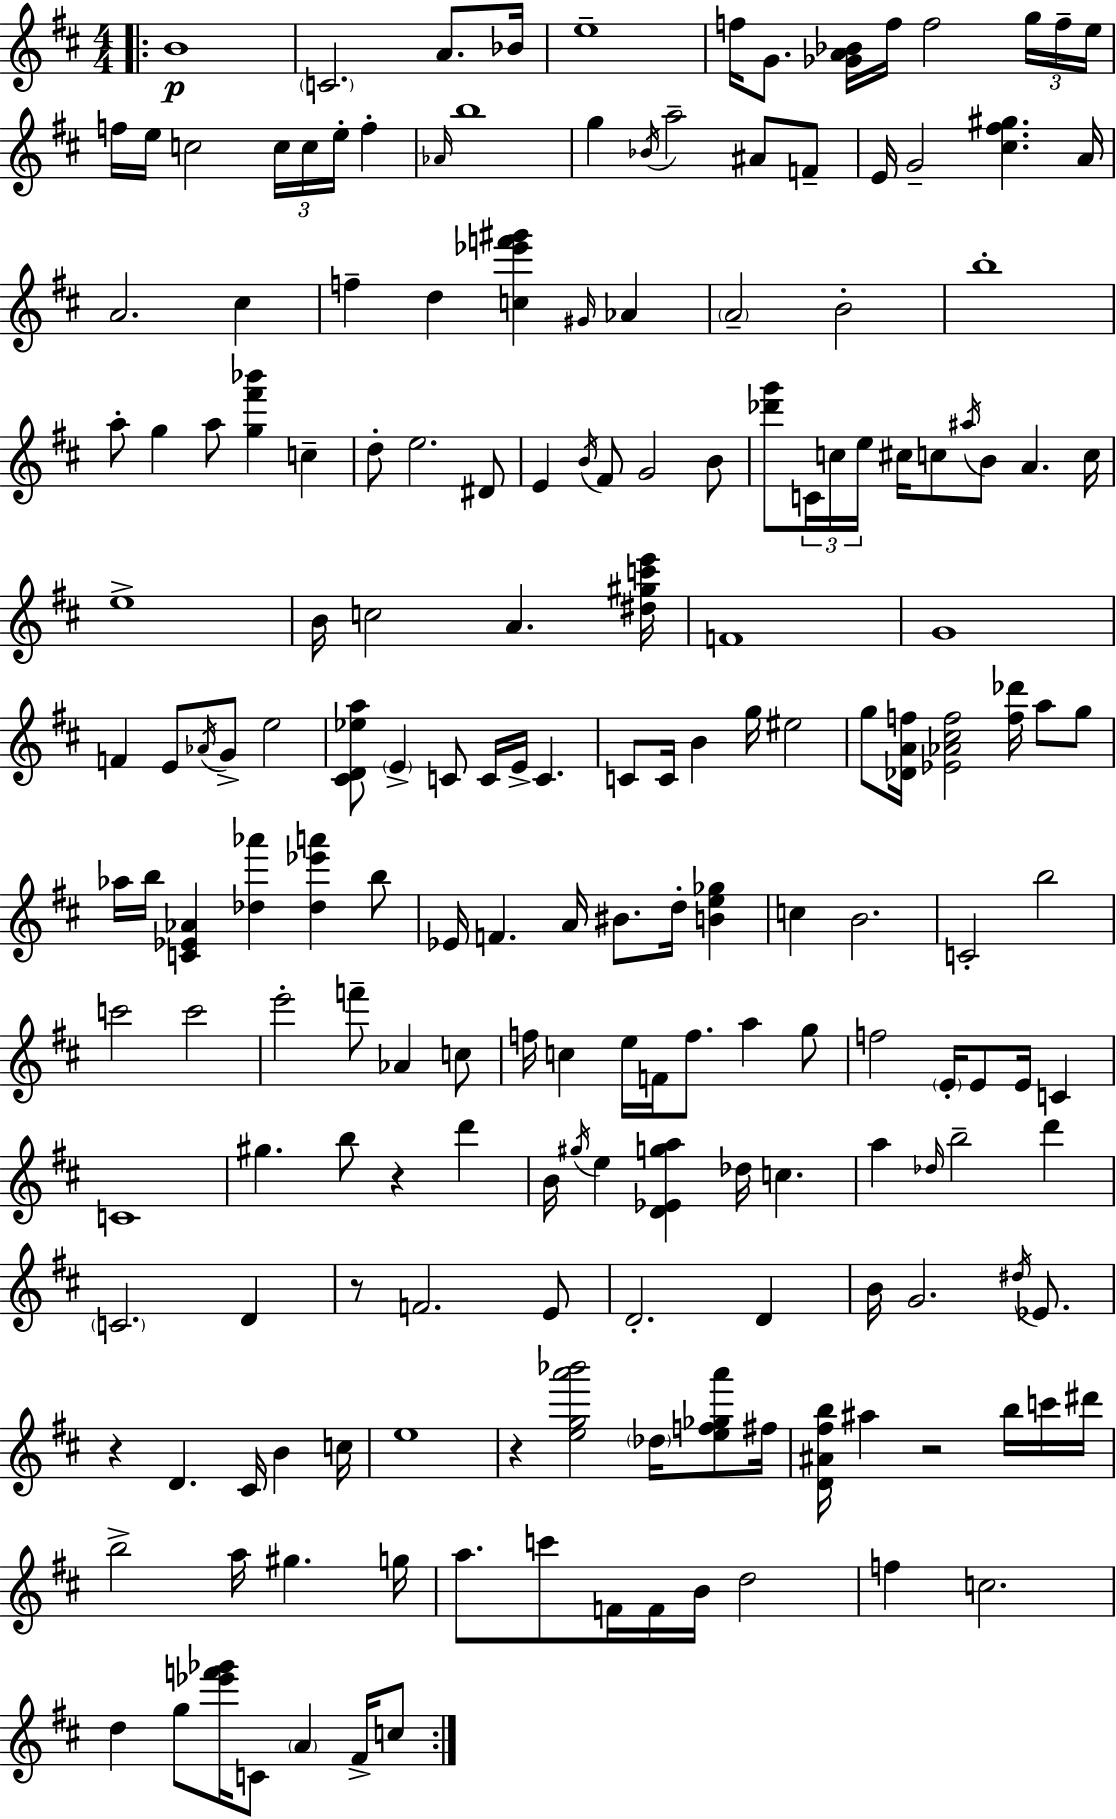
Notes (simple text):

B4/w C4/h. A4/e. Bb4/s E5/w F5/s G4/e. [Gb4,A4,Bb4]/s F5/s F5/h 3(G5/s F5/s E5/s) F5/s E5/s C5/h 3(C5/s C5/s E5/s) F5/q {Ab4/s} B5/w G5/q {Bb4/s} A5/h A#4/e F4/e E4/s G4/h [C#5,F#5,G#5]/q. A4/s A4/h. C#5/q F5/q D5/q [C5,Eb6,F6,G#6]/q {G#4/s} Ab4/q A4/h B4/h B5/w A5/e G5/q A5/e [G5,F#6,Bb6]/q C5/q D5/e E5/h. D#4/e E4/q {B4/s} F#4/e G4/h B4/e [Db6,G6]/e 3(C4/s C5/s E5/s) C#5/s C5/e {A#5/s} B4/e A4/q. C5/s E5/w B4/s C5/h A4/q. [D#5,G#5,C6,E6]/s F4/w G4/w F4/q E4/e {Ab4/s} G4/e E5/h [C#4,D4,Eb5,A5]/e E4/q C4/e C4/s E4/s C4/q. C4/e C4/s B4/q G5/s E#5/h G5/e [Db4,A4,F5]/s [Eb4,Ab4,C#5,F5]/h [F5,Db6]/s A5/e G5/e Ab5/s B5/s [C4,Eb4,Ab4]/q [Db5,Ab6]/q [Db5,Eb6,A6]/q B5/e Eb4/s F4/q. A4/s B#4/e. D5/s [B4,E5,Gb5]/q C5/q B4/h. C4/h B5/h C6/h C6/h E6/h F6/e Ab4/q C5/e F5/s C5/q E5/s F4/s F5/e. A5/q G5/e F5/h E4/s E4/e E4/s C4/q C4/w G#5/q. B5/e R/q D6/q B4/s {G#5/s} E5/q [D4,Eb4,G5,A5]/q Db5/s C5/q. A5/q {Db5/s} B5/h D6/q C4/h. D4/q R/e F4/h. E4/e D4/h. D4/q B4/s G4/h. {D#5/s} Eb4/e. R/q D4/q. C#4/s B4/q C5/s E5/w R/q [E5,G5,A6,Bb6]/h Db5/s [E5,F5,Gb5,A6]/e F#5/s [D4,A#4,F#5,B5]/s A#5/q R/h B5/s C6/s D#6/s B5/h A5/s G#5/q. G5/s A5/e. C6/e F4/s F4/s B4/s D5/h F5/q C5/h. D5/q G5/e [Eb6,F6,Gb6]/s C4/e A4/q F#4/s C5/e